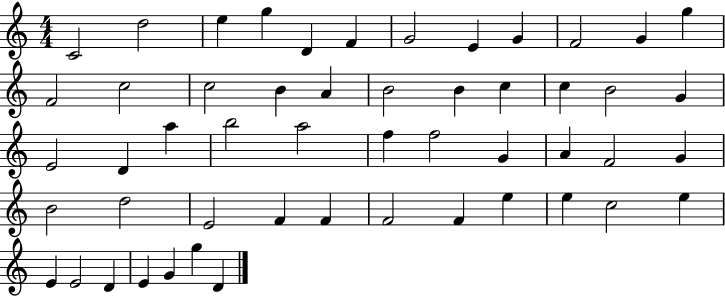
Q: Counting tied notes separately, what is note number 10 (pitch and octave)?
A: F4